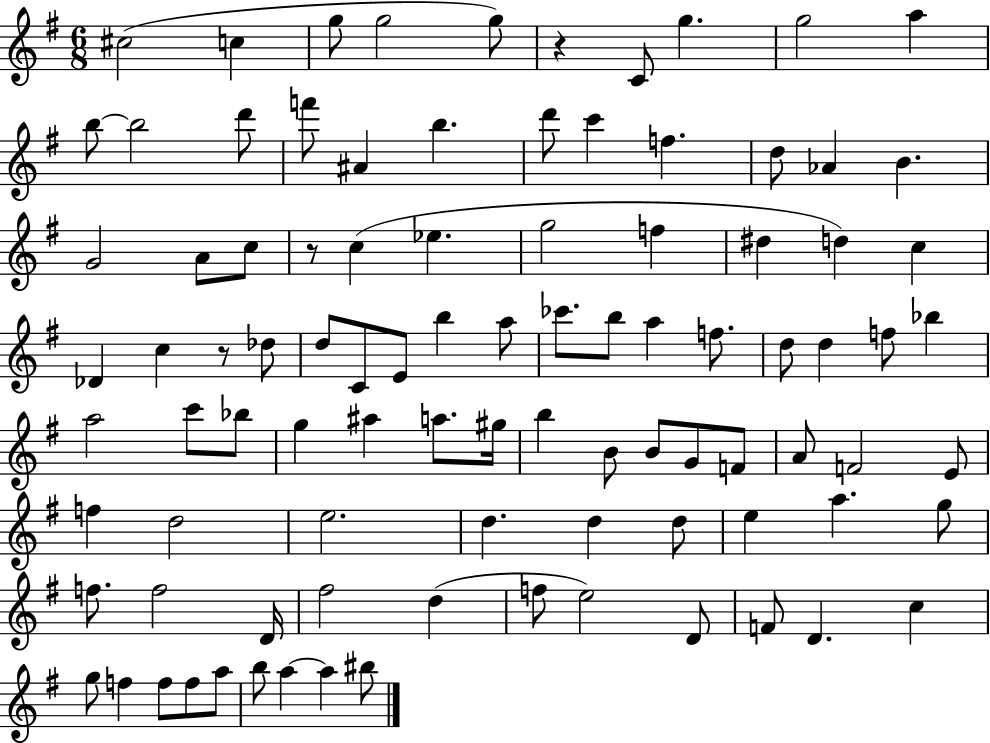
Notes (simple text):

C#5/h C5/q G5/e G5/h G5/e R/q C4/e G5/q. G5/h A5/q B5/e B5/h D6/e F6/e A#4/q B5/q. D6/e C6/q F5/q. D5/e Ab4/q B4/q. G4/h A4/e C5/e R/e C5/q Eb5/q. G5/h F5/q D#5/q D5/q C5/q Db4/q C5/q R/e Db5/e D5/e C4/e E4/e B5/q A5/e Cb6/e. B5/e A5/q F5/e. D5/e D5/q F5/e Bb5/q A5/h C6/e Bb5/e G5/q A#5/q A5/e. G#5/s B5/q B4/e B4/e G4/e F4/e A4/e F4/h E4/e F5/q D5/h E5/h. D5/q. D5/q D5/e E5/q A5/q. G5/e F5/e. F5/h D4/s F#5/h D5/q F5/e E5/h D4/e F4/e D4/q. C5/q G5/e F5/q F5/e F5/e A5/e B5/e A5/q A5/q B#5/e